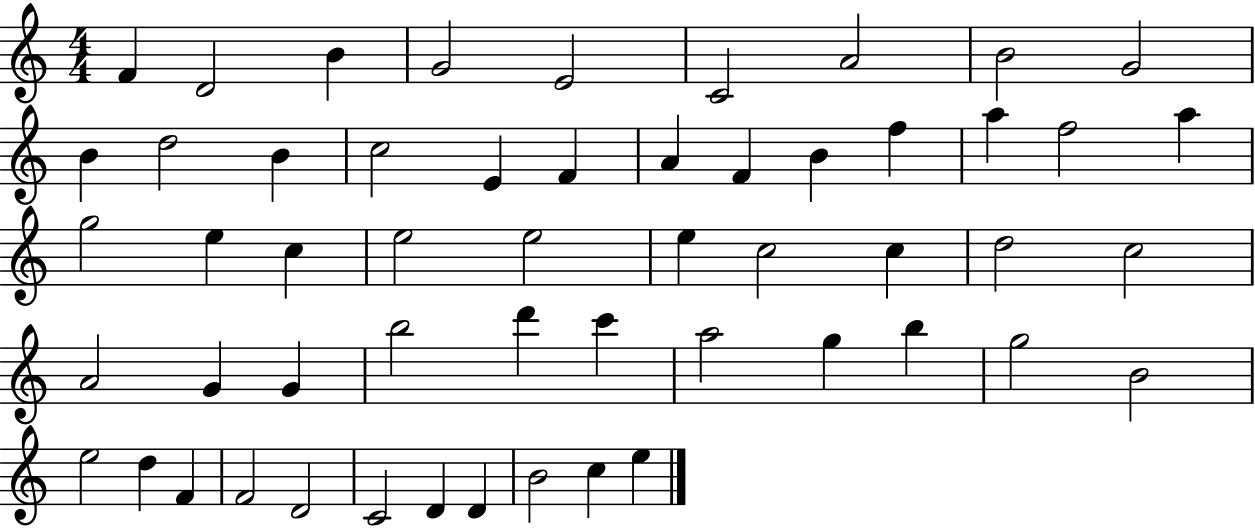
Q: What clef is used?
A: treble